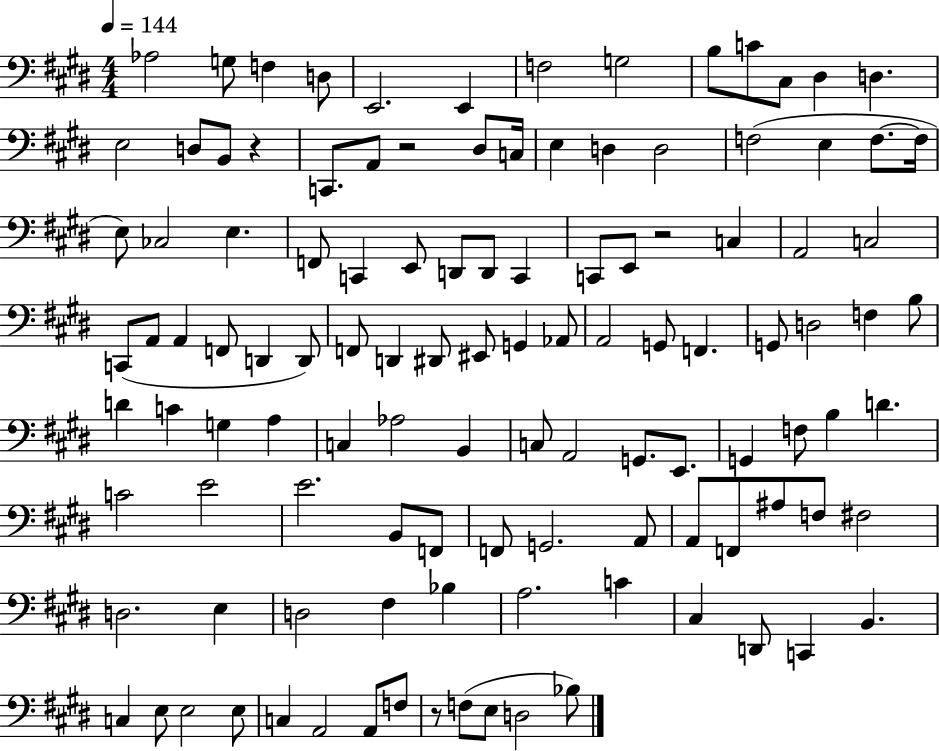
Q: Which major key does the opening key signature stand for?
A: E major